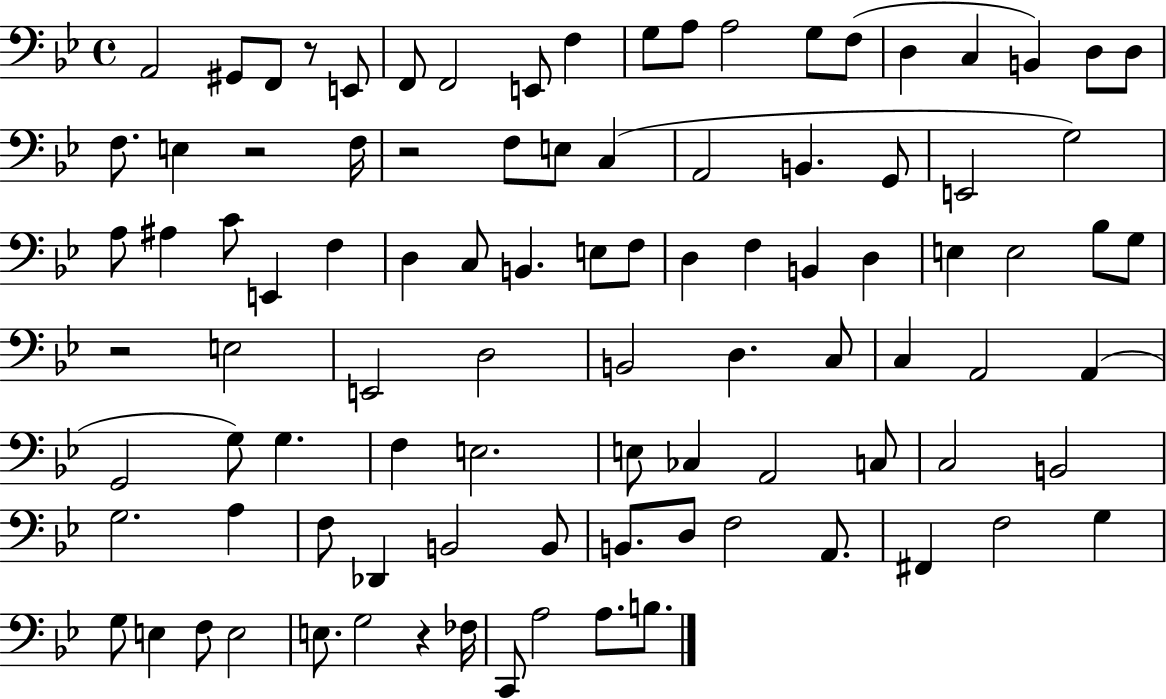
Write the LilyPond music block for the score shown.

{
  \clef bass
  \time 4/4
  \defaultTimeSignature
  \key bes \major
  a,2 gis,8 f,8 r8 e,8 | f,8 f,2 e,8 f4 | g8 a8 a2 g8 f8( | d4 c4 b,4) d8 d8 | \break f8. e4 r2 f16 | r2 f8 e8 c4( | a,2 b,4. g,8 | e,2 g2) | \break a8 ais4 c'8 e,4 f4 | d4 c8 b,4. e8 f8 | d4 f4 b,4 d4 | e4 e2 bes8 g8 | \break r2 e2 | e,2 d2 | b,2 d4. c8 | c4 a,2 a,4( | \break g,2 g8) g4. | f4 e2. | e8 ces4 a,2 c8 | c2 b,2 | \break g2. a4 | f8 des,4 b,2 b,8 | b,8. d8 f2 a,8. | fis,4 f2 g4 | \break g8 e4 f8 e2 | e8. g2 r4 fes16 | c,8 a2 a8. b8. | \bar "|."
}